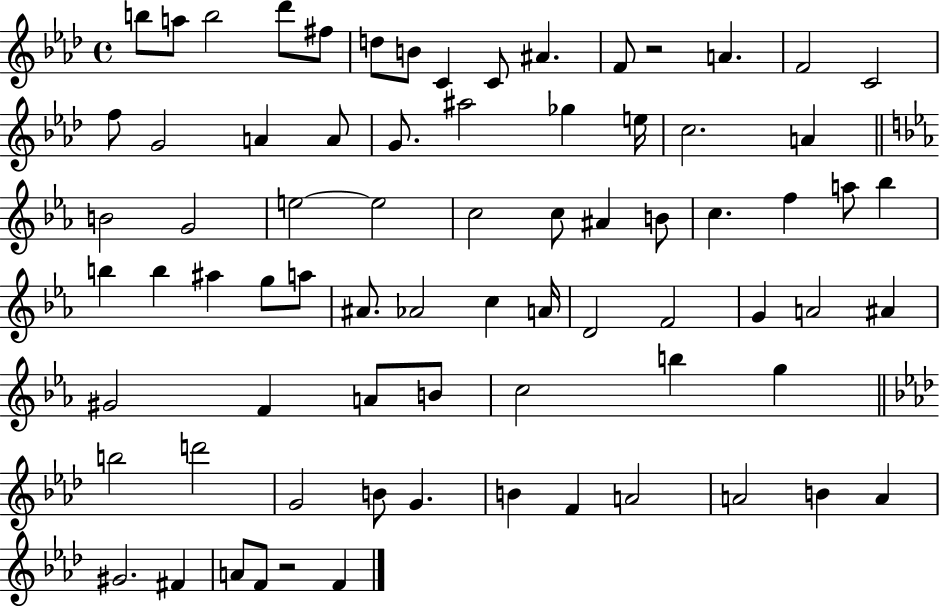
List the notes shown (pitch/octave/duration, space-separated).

B5/e A5/e B5/h Db6/e F#5/e D5/e B4/e C4/q C4/e A#4/q. F4/e R/h A4/q. F4/h C4/h F5/e G4/h A4/q A4/e G4/e. A#5/h Gb5/q E5/s C5/h. A4/q B4/h G4/h E5/h E5/h C5/h C5/e A#4/q B4/e C5/q. F5/q A5/e Bb5/q B5/q B5/q A#5/q G5/e A5/e A#4/e. Ab4/h C5/q A4/s D4/h F4/h G4/q A4/h A#4/q G#4/h F4/q A4/e B4/e C5/h B5/q G5/q B5/h D6/h G4/h B4/e G4/q. B4/q F4/q A4/h A4/h B4/q A4/q G#4/h. F#4/q A4/e F4/e R/h F4/q